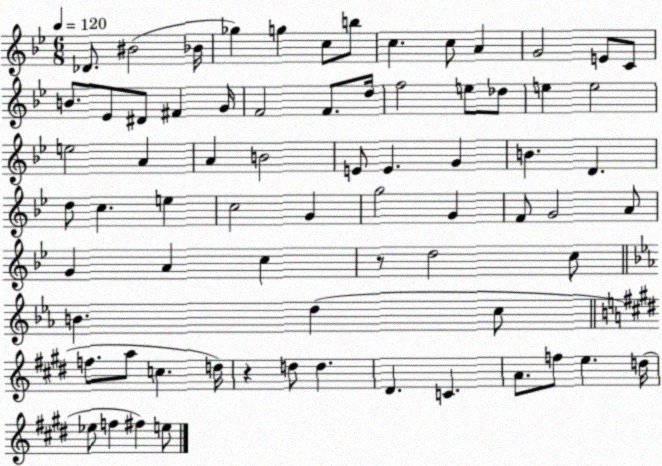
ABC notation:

X:1
T:
M:6/8
L:1/8
Q:1/4=120
K:Bb
_D3/2 (^B4 _B/2 | _g2) =g2 c =b | c3 c A2 | G4 =E C |
=B3/2 E ^D ^F2 G/2 | F4 F3/2 d/2 | f4 =e _d | =e2 =e4 |
=e4 A2 | A2 =B4 | =E =E3 G2 | =B3 D3 |
d c3 =e2 | c4 G2 | g4 G2 | F G4 A |
G2 A2 c2 | z d4 c ||
K:Eb
=B3 (d2 c ||
K:E
=f3/2 a =c3 =d/2) | z2 =d =d3 | D3 =C3 | A3/2 =f e3 (=d/2 |
_e =f2 ^f2) =e |]